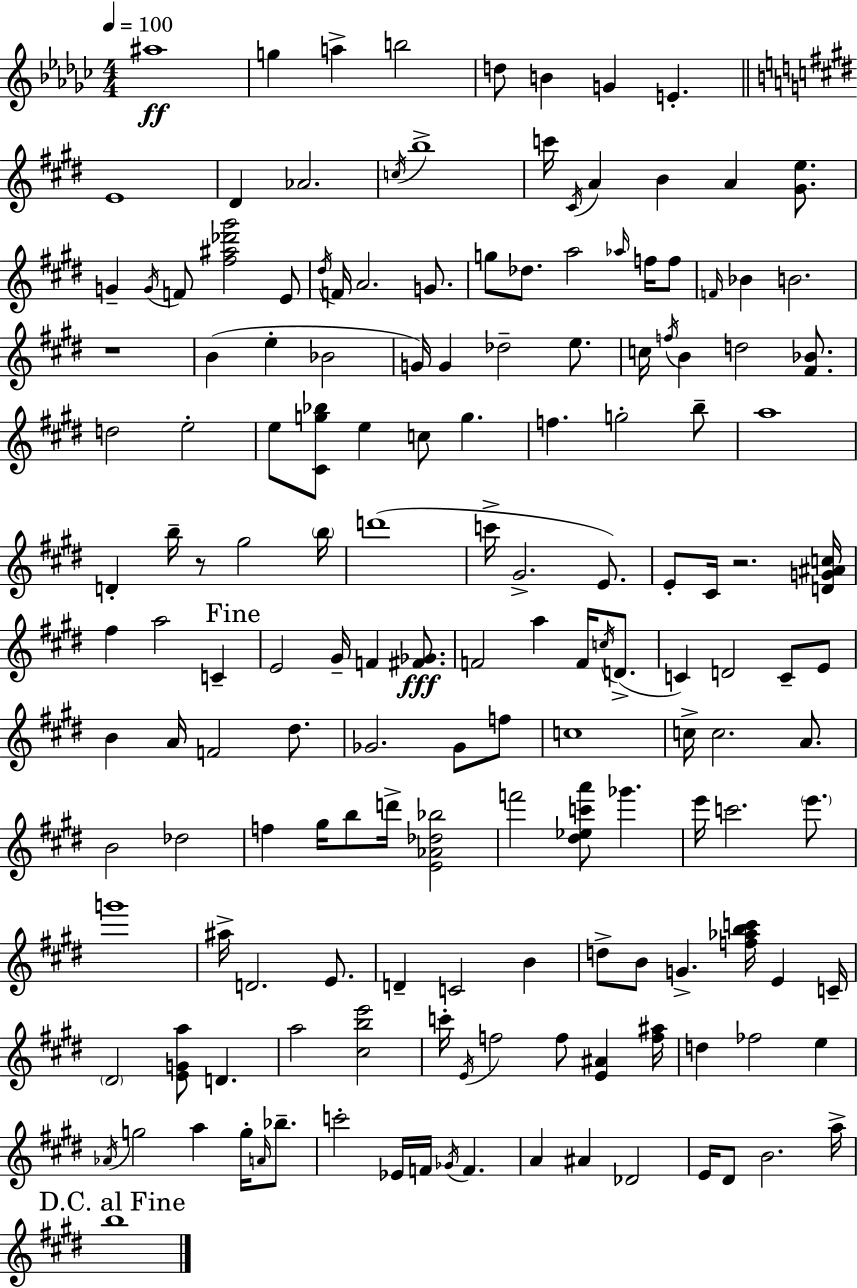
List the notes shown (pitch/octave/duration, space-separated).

A#5/w G5/q A5/q B5/h D5/e B4/q G4/q E4/q. E4/w D#4/q Ab4/h. {C5/s} B5/w C6/s {C#4/s} A4/q B4/q A4/q [G#4,E5]/e. G4/q {G4/s} F4/e [F#5,A#5,Db6,G#6]/h E4/e {D#5/s} F4/s A4/h. G4/e. G5/e Db5/e. A5/h {Ab5/s} F5/s F5/e {F4/s} Bb4/q B4/h. R/w B4/q E5/q Bb4/h G4/s G4/q Db5/h E5/e. C5/s {F5/s} B4/q D5/h [F#4,Bb4]/e. D5/h E5/h E5/e [C#4,G5,Bb5]/e E5/q C5/e G5/q. F5/q. G5/h B5/e A5/w D4/q B5/s R/e G#5/h B5/s D6/w C6/s G#4/h. E4/e. E4/e C#4/s R/h. [D4,G4,A#4,C5]/s F#5/q A5/h C4/q E4/h G#4/s F4/q [F#4,Gb4]/e. F4/h A5/q F4/s {C5/s} D4/e. C4/q D4/h C4/e E4/e B4/q A4/s F4/h D#5/e. Gb4/h. Gb4/e F5/e C5/w C5/s C5/h. A4/e. B4/h Db5/h F5/q G#5/s B5/e D6/s [E4,Ab4,Db5,Bb5]/h F6/h [D#5,Eb5,C6,A6]/e Gb6/q. E6/s C6/h. E6/e. G6/w A#5/s D4/h. E4/e. D4/q C4/h B4/q D5/e B4/e G4/q. [F5,Ab5,B5,C6]/s E4/q C4/s D#4/h [E4,G4,A5]/e D4/q. A5/h [C#5,B5,E6]/h C6/s {E4/s} F5/h F5/e [E4,A#4]/q [F5,A#5]/s D5/q Fb5/h E5/q {Ab4/s} G5/h A5/q G5/s {A4/s} Bb5/e. C6/h Eb4/s F4/s {Gb4/s} F4/q. A4/q A#4/q Db4/h E4/s D#4/e B4/h. A5/s B5/w